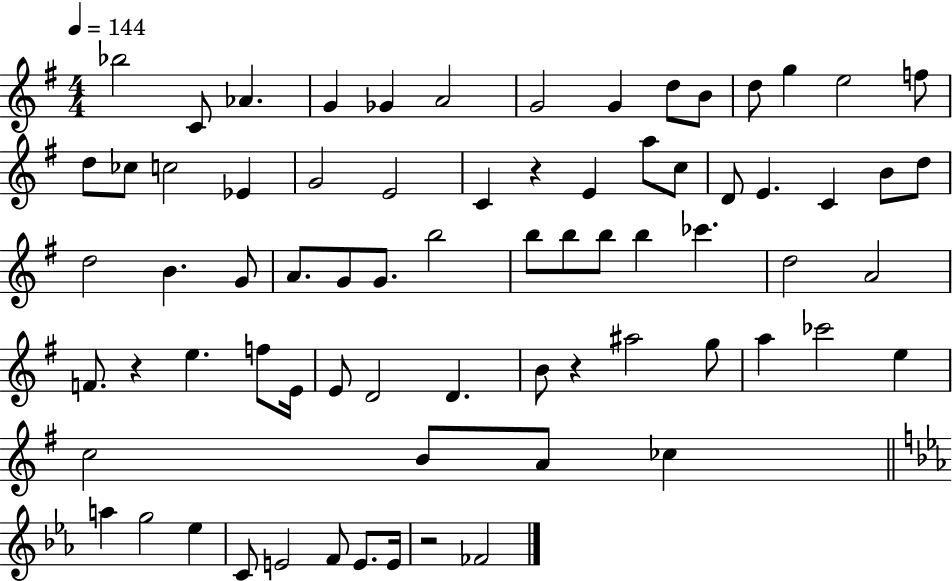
Bb5/h C4/e Ab4/q. G4/q Gb4/q A4/h G4/h G4/q D5/e B4/e D5/e G5/q E5/h F5/e D5/e Cb5/e C5/h Eb4/q G4/h E4/h C4/q R/q E4/q A5/e C5/e D4/e E4/q. C4/q B4/e D5/e D5/h B4/q. G4/e A4/e. G4/e G4/e. B5/h B5/e B5/e B5/e B5/q Cb6/q. D5/h A4/h F4/e. R/q E5/q. F5/e E4/s E4/e D4/h D4/q. B4/e R/q A#5/h G5/e A5/q Cb6/h E5/q C5/h B4/e A4/e Cb5/q A5/q G5/h Eb5/q C4/e E4/h F4/e E4/e. E4/s R/h Fb4/h